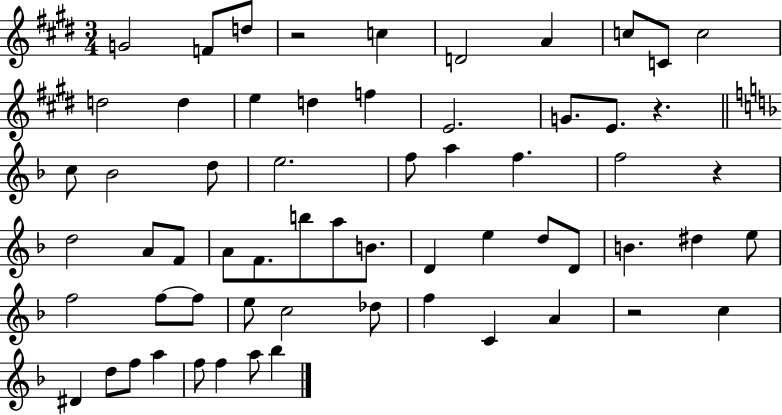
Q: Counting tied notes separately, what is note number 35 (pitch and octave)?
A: E5